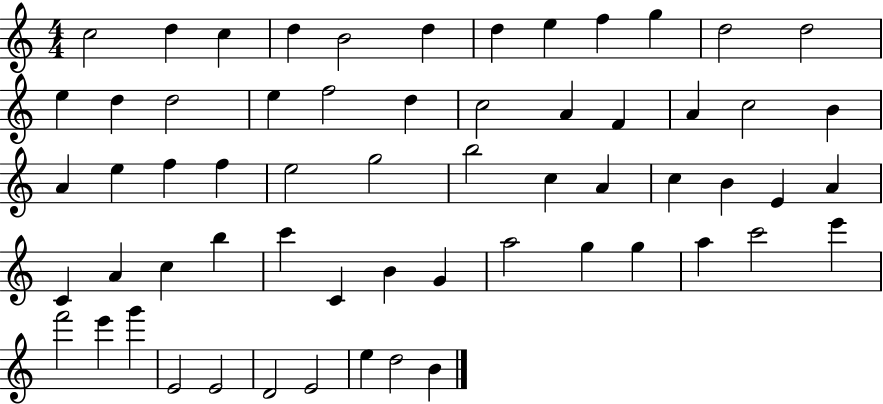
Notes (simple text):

C5/h D5/q C5/q D5/q B4/h D5/q D5/q E5/q F5/q G5/q D5/h D5/h E5/q D5/q D5/h E5/q F5/h D5/q C5/h A4/q F4/q A4/q C5/h B4/q A4/q E5/q F5/q F5/q E5/h G5/h B5/h C5/q A4/q C5/q B4/q E4/q A4/q C4/q A4/q C5/q B5/q C6/q C4/q B4/q G4/q A5/h G5/q G5/q A5/q C6/h E6/q F6/h E6/q G6/q E4/h E4/h D4/h E4/h E5/q D5/h B4/q